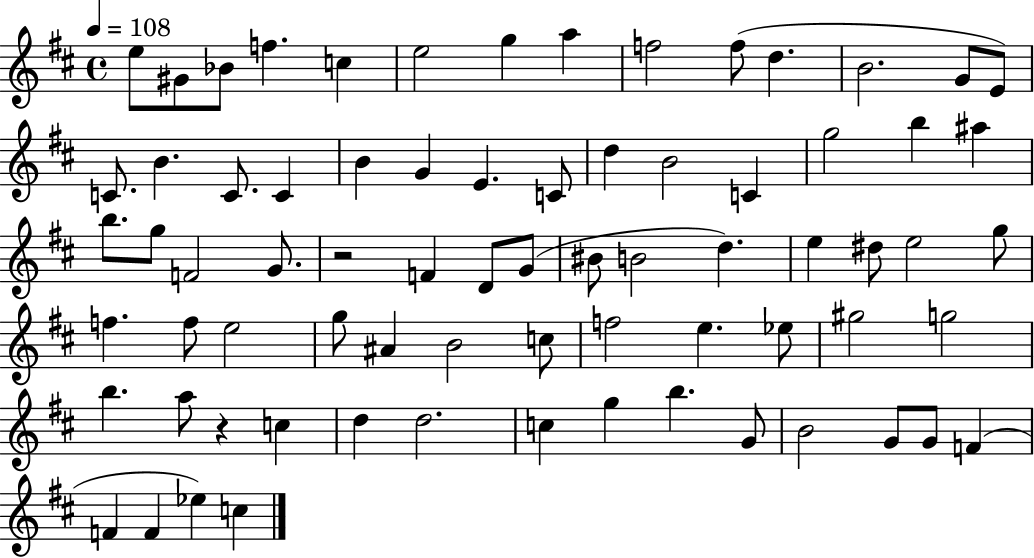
E5/e G#4/e Bb4/e F5/q. C5/q E5/h G5/q A5/q F5/h F5/e D5/q. B4/h. G4/e E4/e C4/e. B4/q. C4/e. C4/q B4/q G4/q E4/q. C4/e D5/q B4/h C4/q G5/h B5/q A#5/q B5/e. G5/e F4/h G4/e. R/h F4/q D4/e G4/e B#4/e B4/h D5/q. E5/q D#5/e E5/h G5/e F5/q. F5/e E5/h G5/e A#4/q B4/h C5/e F5/h E5/q. Eb5/e G#5/h G5/h B5/q. A5/e R/q C5/q D5/q D5/h. C5/q G5/q B5/q. G4/e B4/h G4/e G4/e F4/q F4/q F4/q Eb5/q C5/q